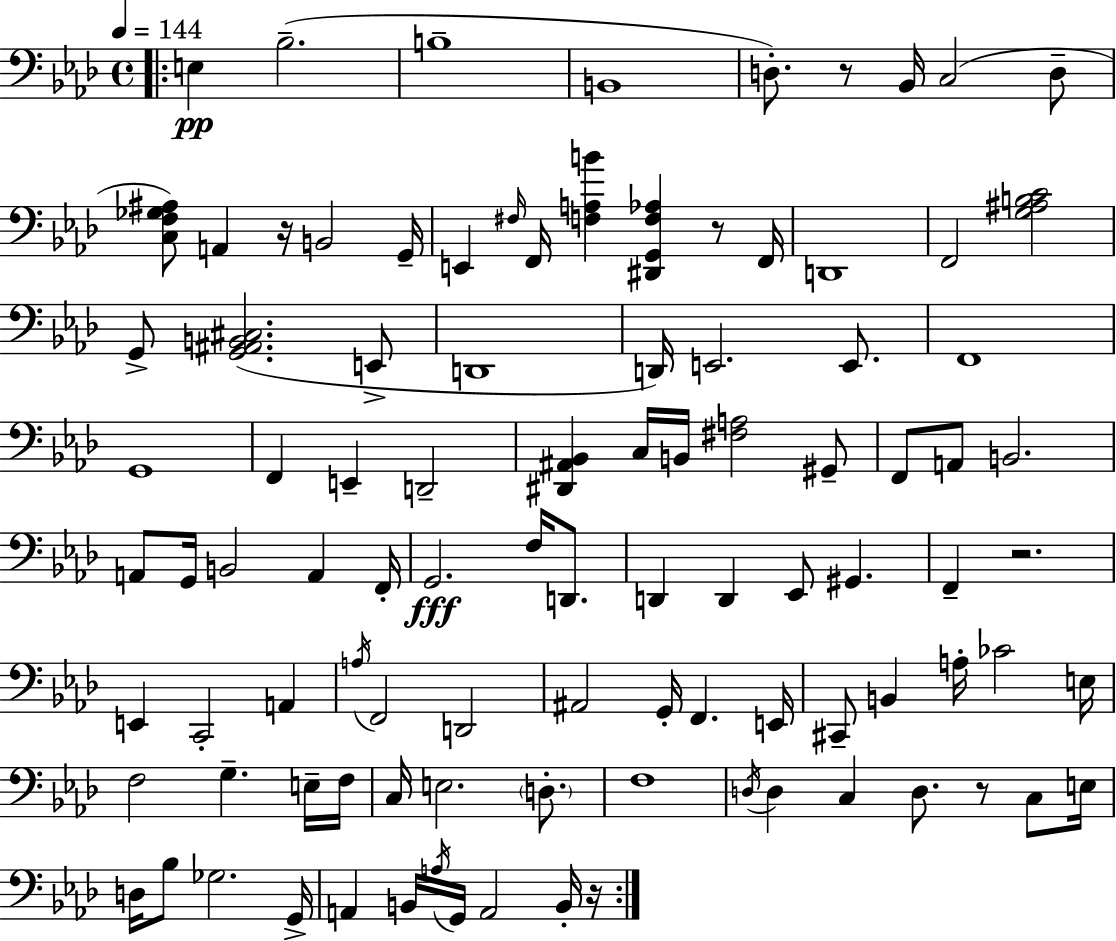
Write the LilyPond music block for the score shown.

{
  \clef bass
  \time 4/4
  \defaultTimeSignature
  \key aes \major
  \tempo 4 = 144
  \repeat volta 2 { \bar ".|:" e4\pp bes2.--( | b1-- | b,1 | d8.-.) r8 bes,16 c2( d8-- | \break <c f ges ais>8) a,4 r16 b,2 g,16-- | e,4 \grace { fis16 } f,16 <f a b'>4 <dis, g, f aes>4 r8 f,16 | d,1 | f,2 <g ais b c'>2 | \break g,8-> <g, ais, b, cis>2.( e,8-> | d,1 | d,16) e,2. e,8. | f,1 | \break g,1 | f,4 e,4-- d,2-- | <dis, ais, bes,>4 c16 b,16 <fis a>2 gis,8-- | f,8 a,8 b,2. | \break a,8 g,16 b,2 a,4 f,16-. | g,2.\fff f16 d,8. | d,4 d,4 ees,8 gis,4. | f,4-- r2. | \break e,4 c,2-. a,4 | \acciaccatura { a16 } f,2 d,2 | ais,2 g,16-. f,4. e,16 | cis,8-- b,4 a16-. ces'2 e16 | \break f2 g4.-- e16-- f16 | c16 e2. \parenthesize d8.-. | f1 | \acciaccatura { d16 } d4 c4 d8. r8 c8 e16 | \break d16 bes8 ges2. g,16-> | a,4 b,16 \acciaccatura { a16 } g,16 a,2 b,16-. r16 | }
}